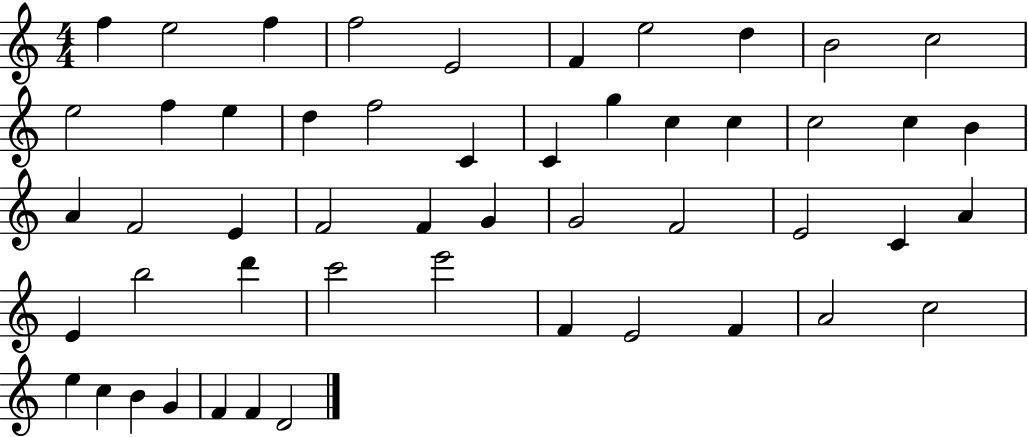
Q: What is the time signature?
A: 4/4